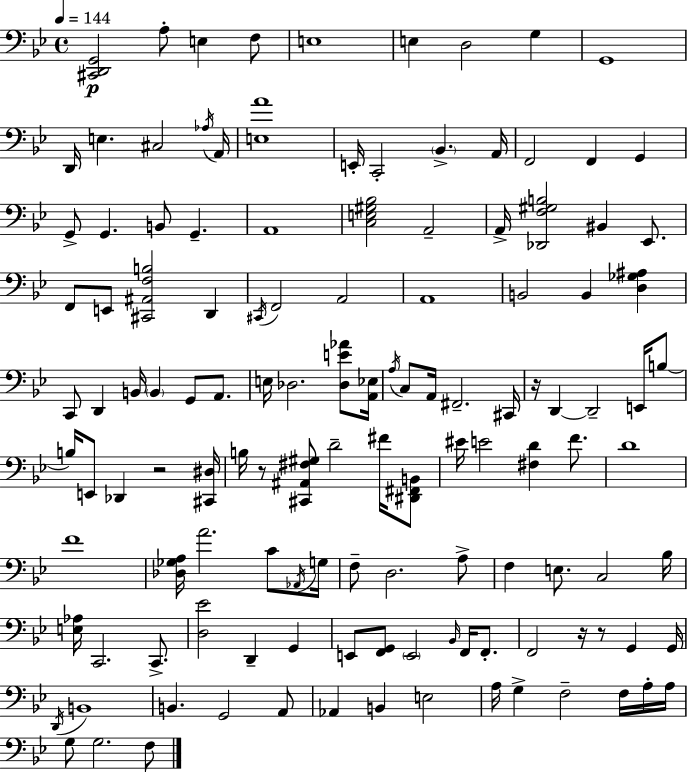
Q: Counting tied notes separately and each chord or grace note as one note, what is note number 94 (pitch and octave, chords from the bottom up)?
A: [D3,Eb4]